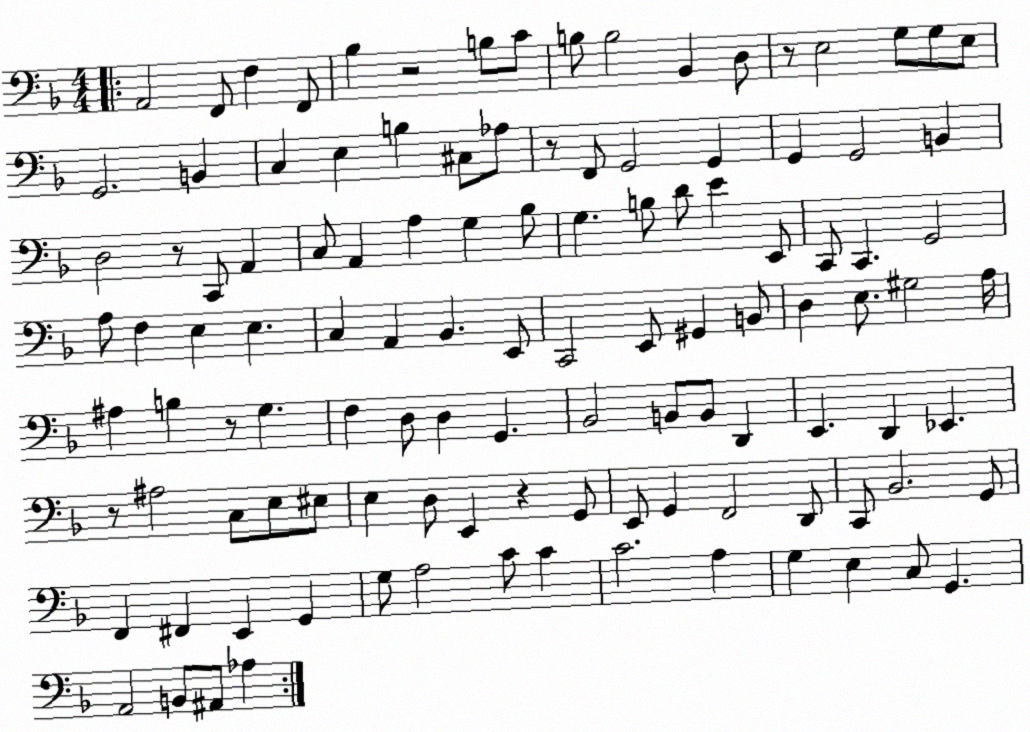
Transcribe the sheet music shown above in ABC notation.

X:1
T:
M:4/4
L:1/8
K:F clef=bass
|: A,,4 F,, F,2 F,, | B,2 z4 =B, C | =B, =B,4 _B,,2 D, | z E,4 G, G, E, |
G,,6 =B,,2 | C,2 E,2 =B,2 ^C, _A, | z F,, G,,4 G,,2 | G,,2 G,,4 =B,,2 |
D,4 z C,, A,,2 | C, A,,2 A,2 G,2 B, | G,3 =B, D E2 E,, | C,, C,,3 G,,4 |
A, F,2 E,2 E,3 | C,2 A,,2 B,,3 E,, | C,,4 E,, ^G,,2 =B,, | D,2 E,3/2 ^G,4 A,/2 |
^A,2 =B,2 z G,3 | F,2 D, D,2 G,,3 | B,,4 =B,, =B,, D,,2 | E,,3 D,,2 _E,,3 |
z ^A,4 C, E, ^E, | E,2 D, E,,2 z2 G,, | E,, G,,2 F,,4 D,, | C,, B,,6 G,, |
F,,2 ^F,,2 E,,2 G,,2 | G, A,4 C C2 | C6 A,2 | G,2 E,2 C, G,,3 |
A,,4 =B,, ^A,, _A,2 :|